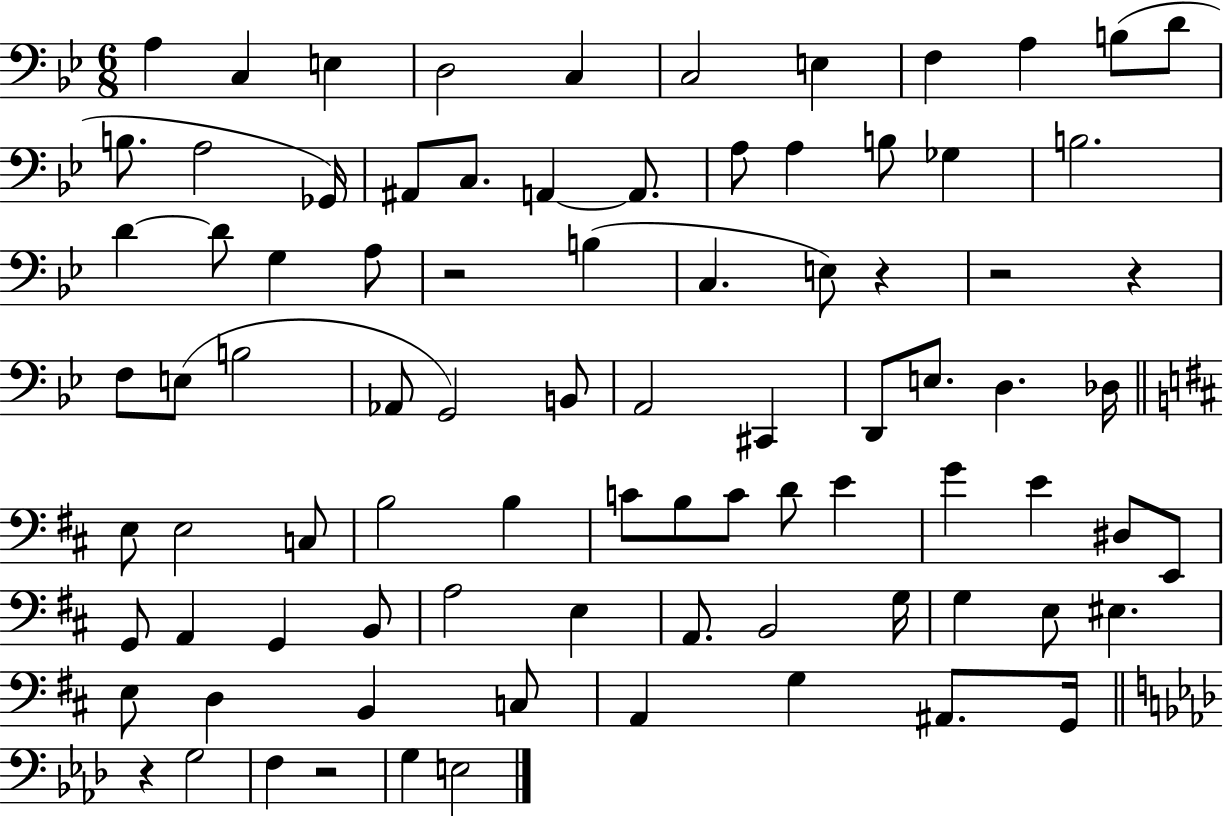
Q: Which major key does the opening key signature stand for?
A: Bb major